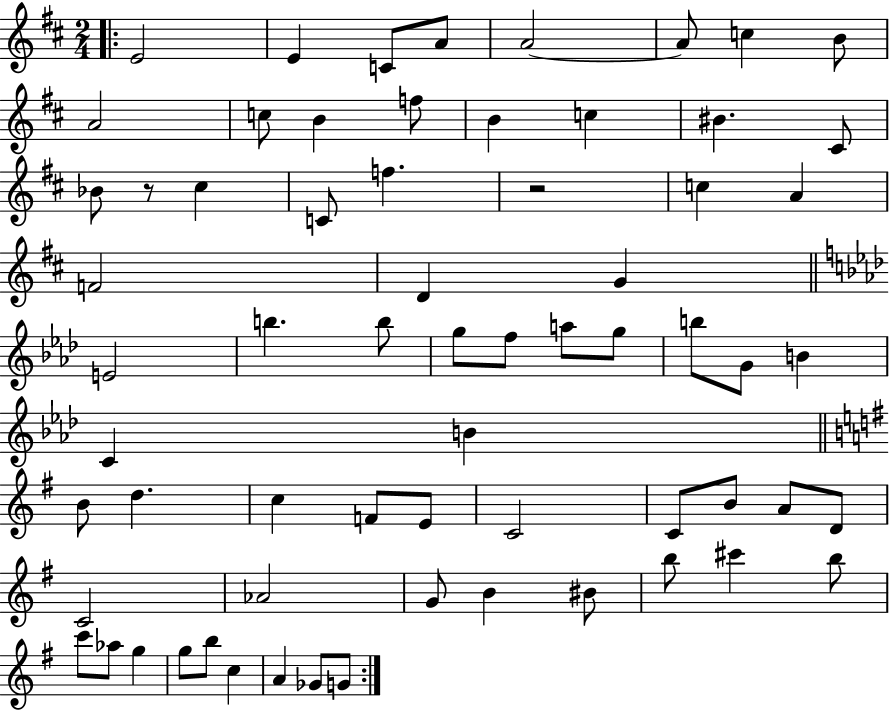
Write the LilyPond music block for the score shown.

{
  \clef treble
  \numericTimeSignature
  \time 2/4
  \key d \major
  \repeat volta 2 { \bar ".|:" e'2 | e'4 c'8 a'8 | a'2~ | a'8 c''4 b'8 | \break a'2 | c''8 b'4 f''8 | b'4 c''4 | bis'4. cis'8 | \break bes'8 r8 cis''4 | c'8 f''4. | r2 | c''4 a'4 | \break f'2 | d'4 g'4 | \bar "||" \break \key f \minor e'2 | b''4. b''8 | g''8 f''8 a''8 g''8 | b''8 g'8 b'4 | \break c'4 b'4 | \bar "||" \break \key g \major b'8 d''4. | c''4 f'8 e'8 | c'2 | c'8 b'8 a'8 d'8 | \break c'2 | aes'2 | g'8 b'4 bis'8 | b''8 cis'''4 b''8 | \break c'''8 aes''8 g''4 | g''8 b''8 c''4 | a'4 ges'8 g'8 | }
}